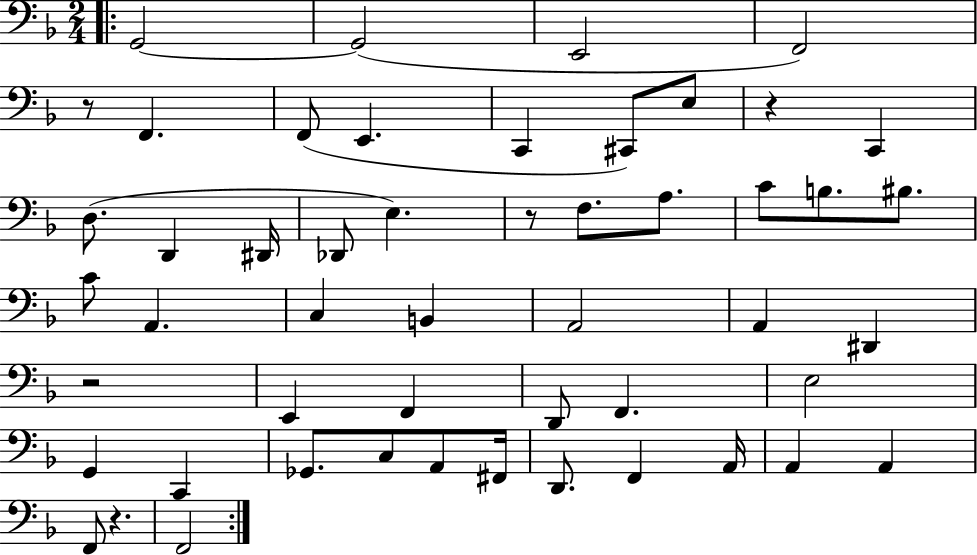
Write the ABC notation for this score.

X:1
T:
M:2/4
L:1/8
K:F clef=bass
|: G,,4- | (G,,4 | E,,4 | F,,4) |
z F,,3 | (F,, E,,3 | C,,2 ^C,,) E, | z2 C,,2 |
(D,3/2 D,,2 ^D,,/2 | _D,, E,3) | z F,3/2 A,3/2 | C =B,3/2 ^B,3/2 |
C A,,3 | C,2 =B,,2 | A,,4 | A,,2 ^D,,2 |
z4 | E,,2 F,,2 | D,, F,,3 | E,4 |
G,,2 C,,2 | _G,,3/2 C, A,, ^F,,/2 | D,,3/2 F,,2 A,,/2 | A,,2 A,,2 |
F,, z3 | F,,4 :|